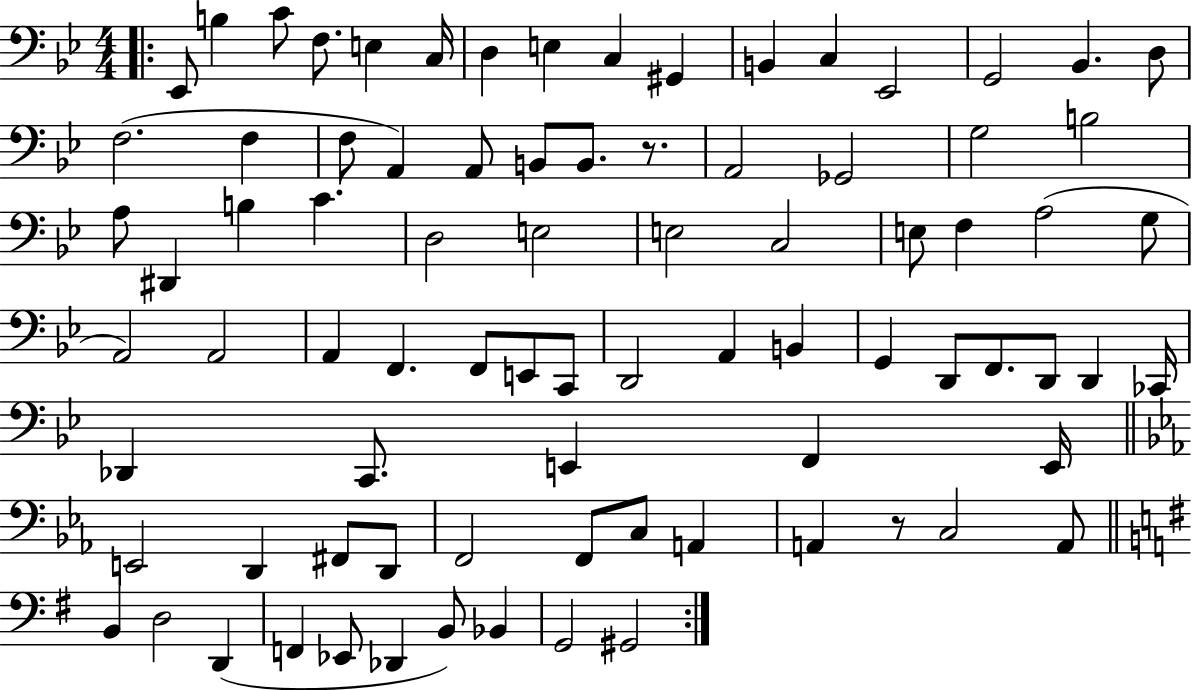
{
  \clef bass
  \numericTimeSignature
  \time 4/4
  \key bes \major
  \repeat volta 2 { \bar ".|:" ees,8 b4 c'8 f8. e4 c16 | d4 e4 c4 gis,4 | b,4 c4 ees,2 | g,2 bes,4. d8 | \break f2.( f4 | f8 a,4) a,8 b,8 b,8. r8. | a,2 ges,2 | g2 b2 | \break a8 dis,4 b4 c'4. | d2 e2 | e2 c2 | e8 f4 a2( g8 | \break a,2) a,2 | a,4 f,4. f,8 e,8 c,8 | d,2 a,4 b,4 | g,4 d,8 f,8. d,8 d,4 ces,16 | \break des,4 c,8. e,4 f,4 e,16 | \bar "||" \break \key c \minor e,2 d,4 fis,8 d,8 | f,2 f,8 c8 a,4 | a,4 r8 c2 a,8 | \bar "||" \break \key g \major b,4 d2 d,4( | f,4 ees,8 des,4 b,8) bes,4 | g,2 gis,2 | }
}